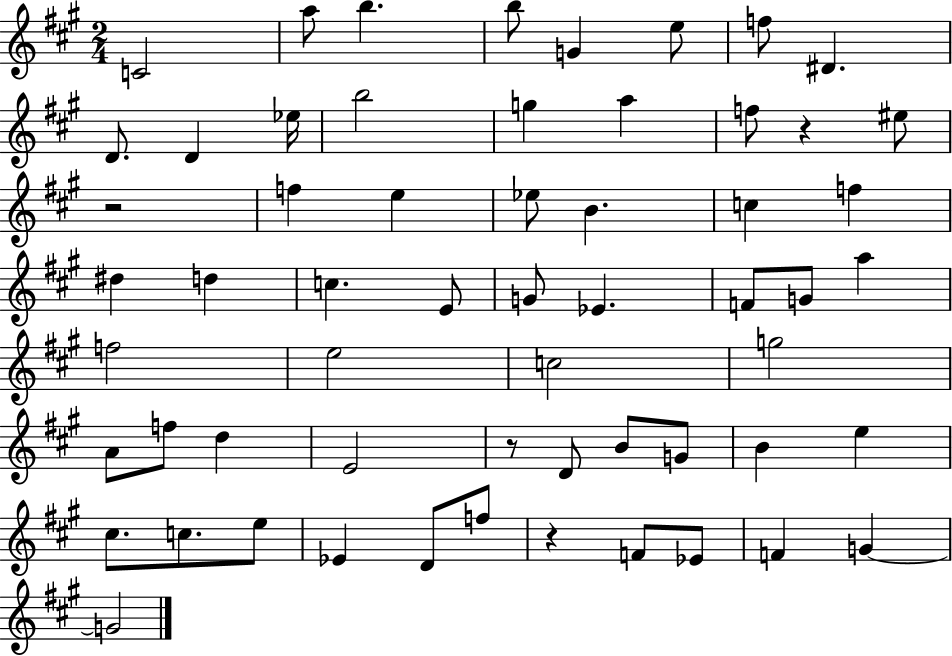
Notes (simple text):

C4/h A5/e B5/q. B5/e G4/q E5/e F5/e D#4/q. D4/e. D4/q Eb5/s B5/h G5/q A5/q F5/e R/q E#5/e R/h F5/q E5/q Eb5/e B4/q. C5/q F5/q D#5/q D5/q C5/q. E4/e G4/e Eb4/q. F4/e G4/e A5/q F5/h E5/h C5/h G5/h A4/e F5/e D5/q E4/h R/e D4/e B4/e G4/e B4/q E5/q C#5/e. C5/e. E5/e Eb4/q D4/e F5/e R/q F4/e Eb4/e F4/q G4/q G4/h